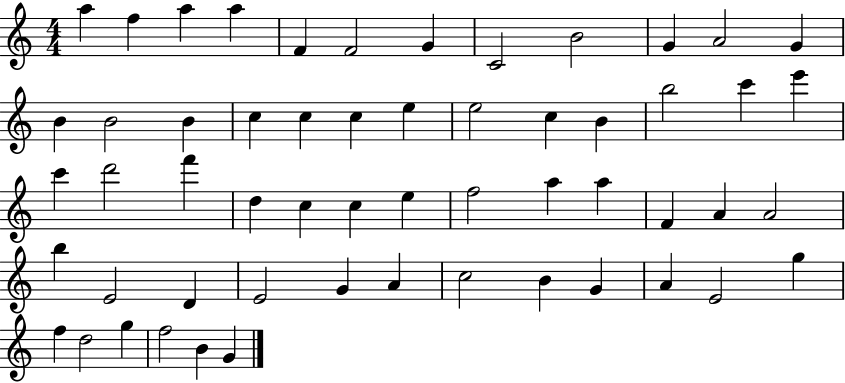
A5/q F5/q A5/q A5/q F4/q F4/h G4/q C4/h B4/h G4/q A4/h G4/q B4/q B4/h B4/q C5/q C5/q C5/q E5/q E5/h C5/q B4/q B5/h C6/q E6/q C6/q D6/h F6/q D5/q C5/q C5/q E5/q F5/h A5/q A5/q F4/q A4/q A4/h B5/q E4/h D4/q E4/h G4/q A4/q C5/h B4/q G4/q A4/q E4/h G5/q F5/q D5/h G5/q F5/h B4/q G4/q